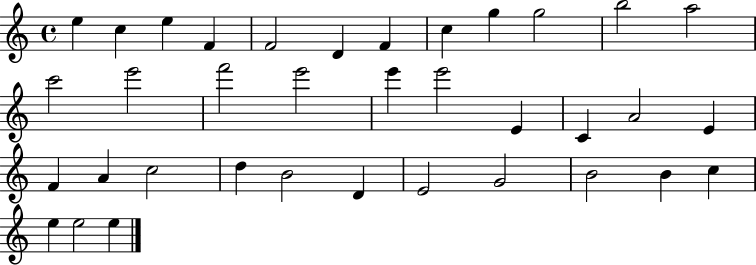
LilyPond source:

{
  \clef treble
  \time 4/4
  \defaultTimeSignature
  \key c \major
  e''4 c''4 e''4 f'4 | f'2 d'4 f'4 | c''4 g''4 g''2 | b''2 a''2 | \break c'''2 e'''2 | f'''2 e'''2 | e'''4 e'''2 e'4 | c'4 a'2 e'4 | \break f'4 a'4 c''2 | d''4 b'2 d'4 | e'2 g'2 | b'2 b'4 c''4 | \break e''4 e''2 e''4 | \bar "|."
}